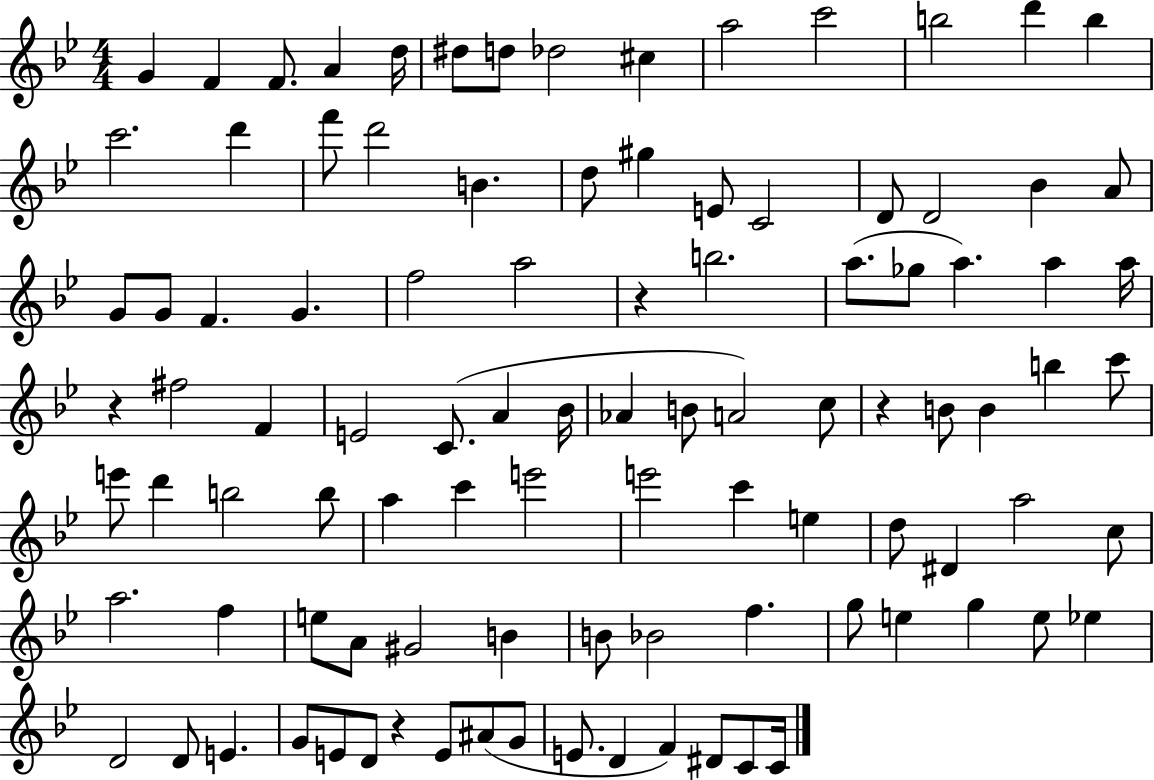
G4/q F4/q F4/e. A4/q D5/s D#5/e D5/e Db5/h C#5/q A5/h C6/h B5/h D6/q B5/q C6/h. D6/q F6/e D6/h B4/q. D5/e G#5/q E4/e C4/h D4/e D4/h Bb4/q A4/e G4/e G4/e F4/q. G4/q. F5/h A5/h R/q B5/h. A5/e. Gb5/e A5/q. A5/q A5/s R/q F#5/h F4/q E4/h C4/e. A4/q Bb4/s Ab4/q B4/e A4/h C5/e R/q B4/e B4/q B5/q C6/e E6/e D6/q B5/h B5/e A5/q C6/q E6/h E6/h C6/q E5/q D5/e D#4/q A5/h C5/e A5/h. F5/q E5/e A4/e G#4/h B4/q B4/e Bb4/h F5/q. G5/e E5/q G5/q E5/e Eb5/q D4/h D4/e E4/q. G4/e E4/e D4/e R/q E4/e A#4/e G4/e E4/e. D4/q F4/q D#4/e C4/e C4/s